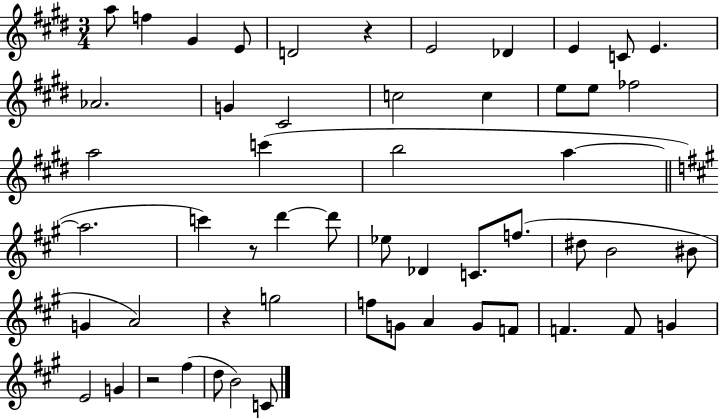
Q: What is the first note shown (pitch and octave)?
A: A5